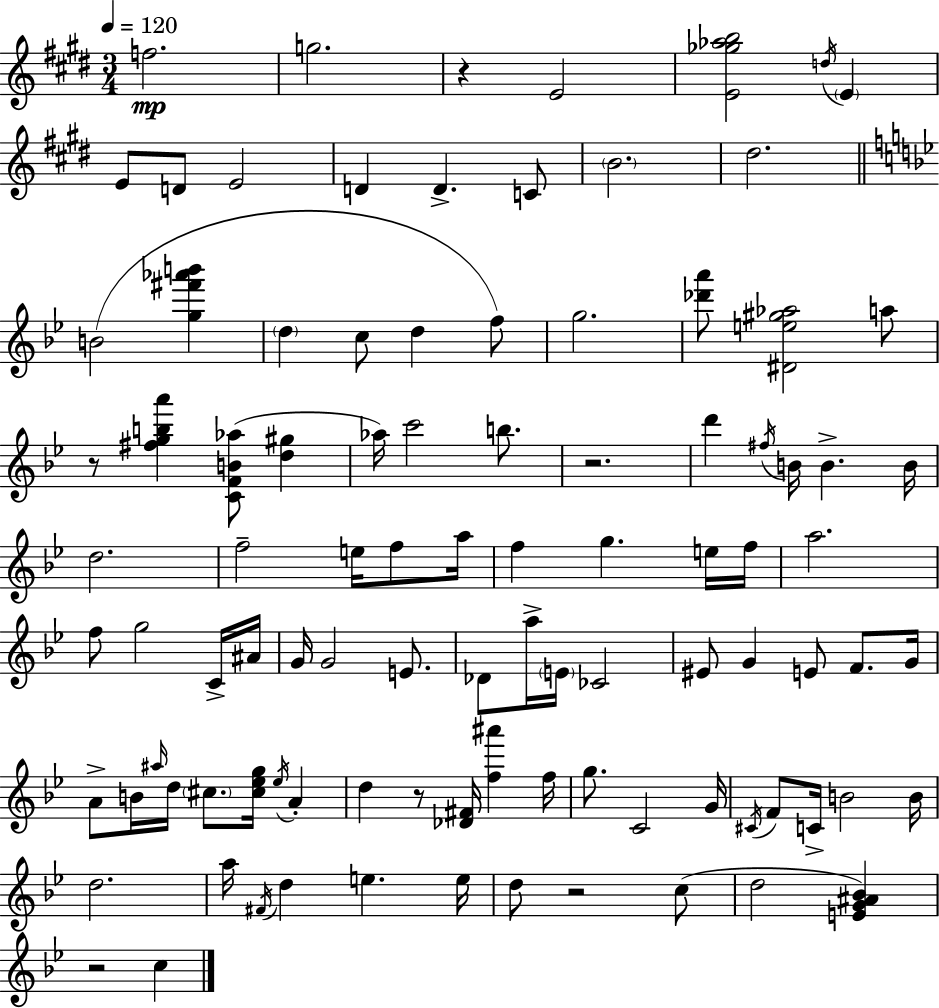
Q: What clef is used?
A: treble